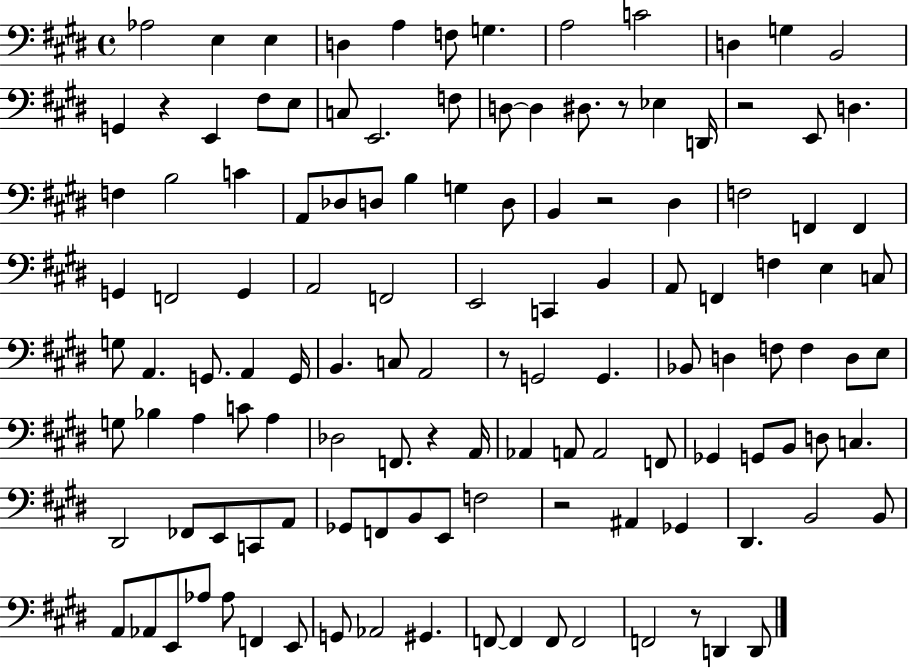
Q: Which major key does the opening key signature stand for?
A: E major